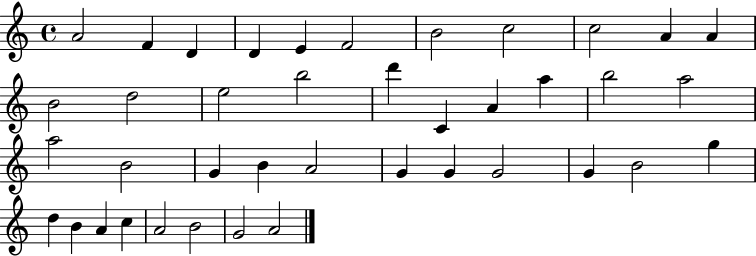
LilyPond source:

{
  \clef treble
  \time 4/4
  \defaultTimeSignature
  \key c \major
  a'2 f'4 d'4 | d'4 e'4 f'2 | b'2 c''2 | c''2 a'4 a'4 | \break b'2 d''2 | e''2 b''2 | d'''4 c'4 a'4 a''4 | b''2 a''2 | \break a''2 b'2 | g'4 b'4 a'2 | g'4 g'4 g'2 | g'4 b'2 g''4 | \break d''4 b'4 a'4 c''4 | a'2 b'2 | g'2 a'2 | \bar "|."
}